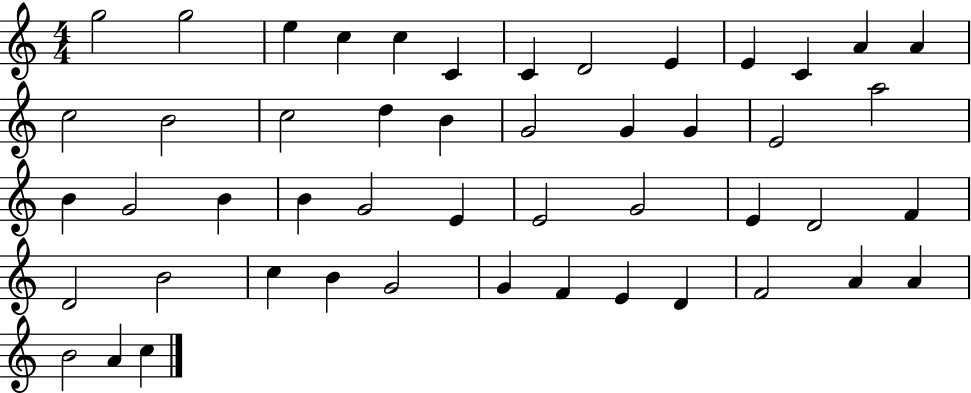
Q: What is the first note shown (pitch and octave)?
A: G5